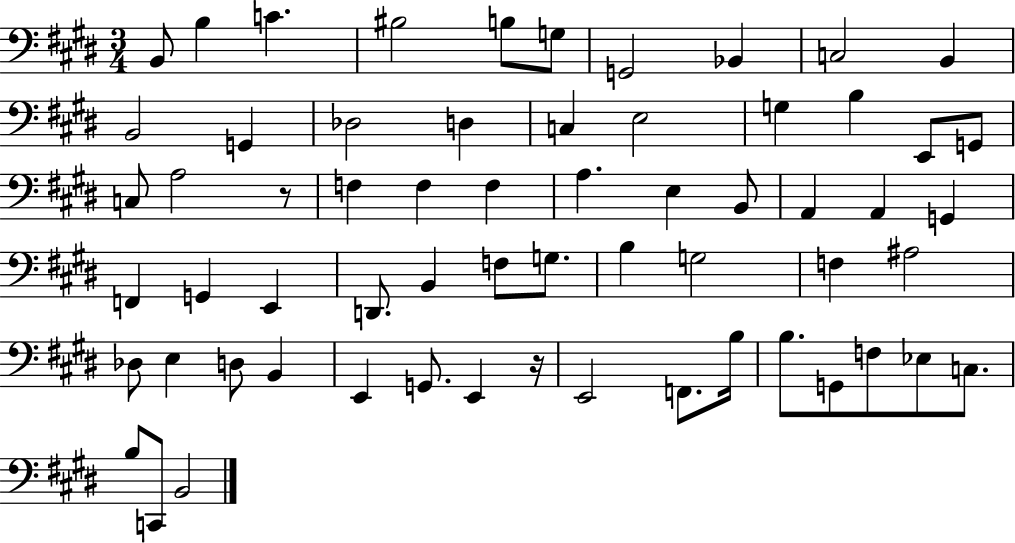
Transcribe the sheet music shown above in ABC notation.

X:1
T:
M:3/4
L:1/8
K:E clef=bass
B,, B,2 =C3 | ^B,4 =B, =G, | =G,,4 _B,,2 | =C,4 B,,2 |
B,,4 =G,,2 | _D,4 =D,2 | =C,2 E,4 | =G,2 B,2 E,, =G,, |
=C, A,4 z | =F,2 =F,2 =F,2 | A,3 E,2 B,, | A,,2 A,,2 =G,,2 |
=F,,2 =G,,2 E,,2 | =D,,3/2 B,,2 =F, =G,3/2 | B,2 =G,4 | =F,2 ^A,4 |
_D, E,2 =D, B,,2 | E,,2 =G,,3/2 E,,2 z/2 | E,,4 =F,,3/2 B,/2 | B,3/2 =G,, =F, _E, =C,3/2 |
B, =C,, B,,4 |]